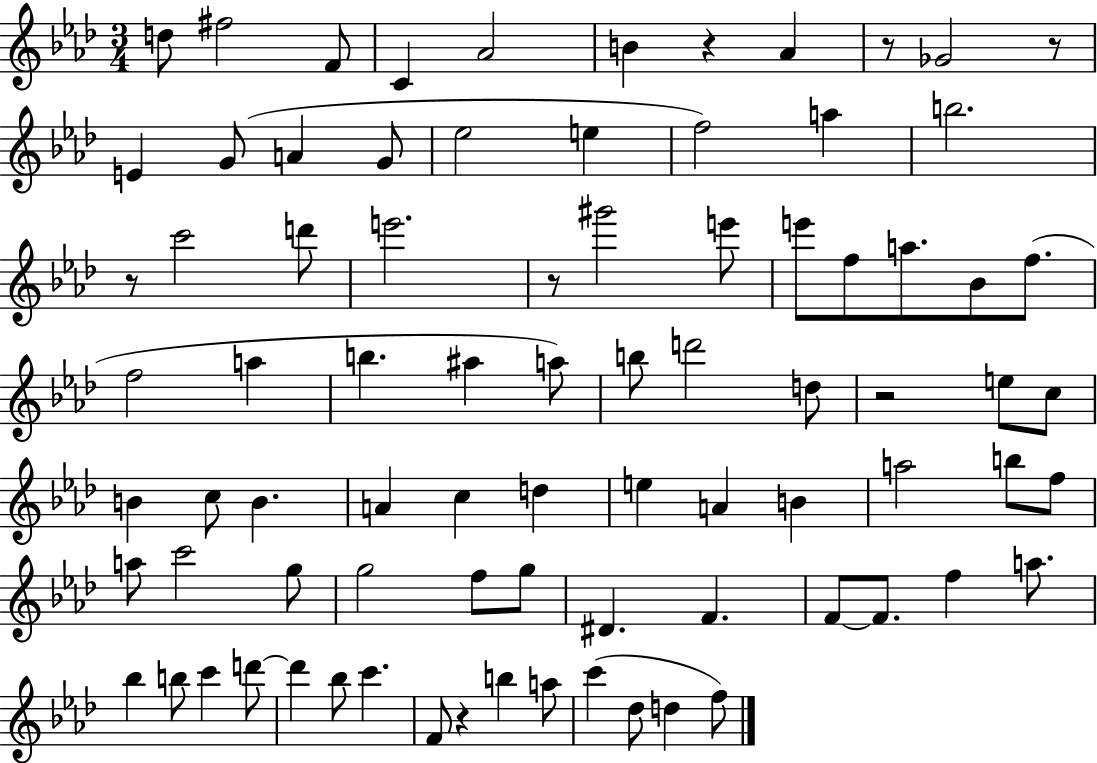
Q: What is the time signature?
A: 3/4